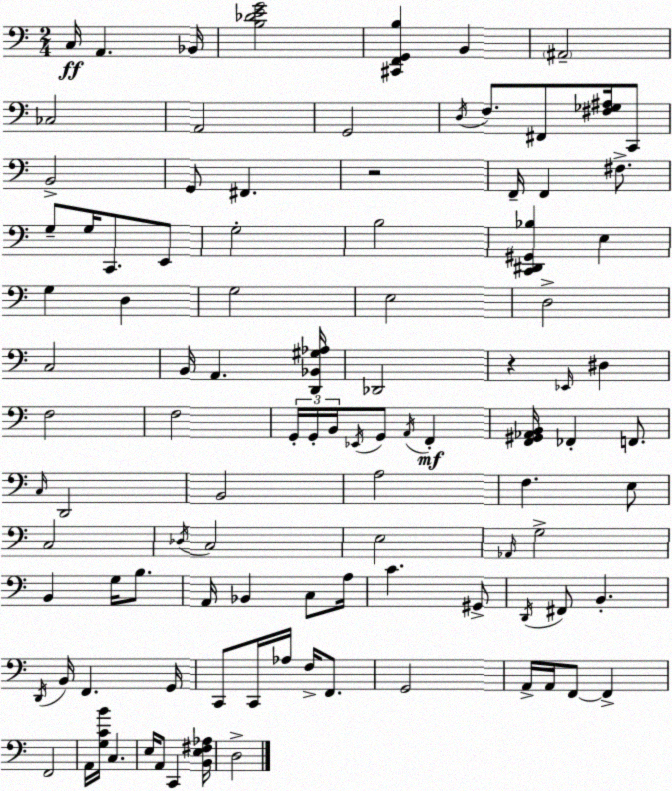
X:1
T:
M:2/4
L:1/8
K:C clef=bass
!ff!C,/2 A,,3 _B,,/2 | [B,_DEG]4 | [^C,,F,,G,,B,]2 B,,2 | !tenuto!^A,,4 |
_C,4 | A,,4 | G,,4 | {/D,/2} F,3/2 ^F,, [^F,_G,^A,]/2 C,, |
!accent!B,,4 | G,, ^F,,3 | z4 | !tenuto!F,,/2 F,,2 !accent!^F,3/2 |
!tenuto!G, G,/2 C,,3/2 E,, | .G,4 | B,4 | [C,,^D,,^G,,_B,]2 E,2 |
G,2 D,2 | G,4 | E,4 | !accent!D,4 |
C,4 | B,,/2 A,,3 [D,,_B,,^G,_A,]/2 | _D,,4 | z2 {_E,,/2} ^D,2 |
F,4 | F,4 | (3.G,,/2 .G,,/2 B,,/2 {/_E,,/2} G,, {/A,,/2} !mf!.F,,2 | [F,,^G,,_A,,B,,]/2 ._F,,2 =F,,3/2 |
{C,/2} D,,4 | B,,4 | A,4 | F,3 E, |
C,4 | {/_D,/2} C,4 | E,4 | {_A,,/2} !accent!G,4 |
B,,2 G,/2 B,3/2 | A,,/2 _B,,2 C, A,/2 | C3 !accent!^G,, | {/D,,/2} ^F,, .B,,3 |
{/D,,/2} B,,/2 F,,3 G,,/2 | C,, C,,/2 _A,/2 !accent!F,/2 F,,3/2 | G,,4 | !accent!A,,/2 A,,/2 F,,- !accent!F,,2 |
F,,4 | A,,/2 [G,CB]/2 C,3 | E,/2 A,, C,,2 [B,,E,^F,_A,]/2 | !accent!D,4 |]